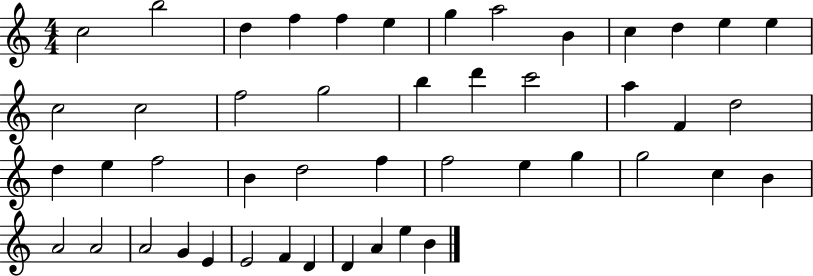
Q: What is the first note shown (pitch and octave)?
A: C5